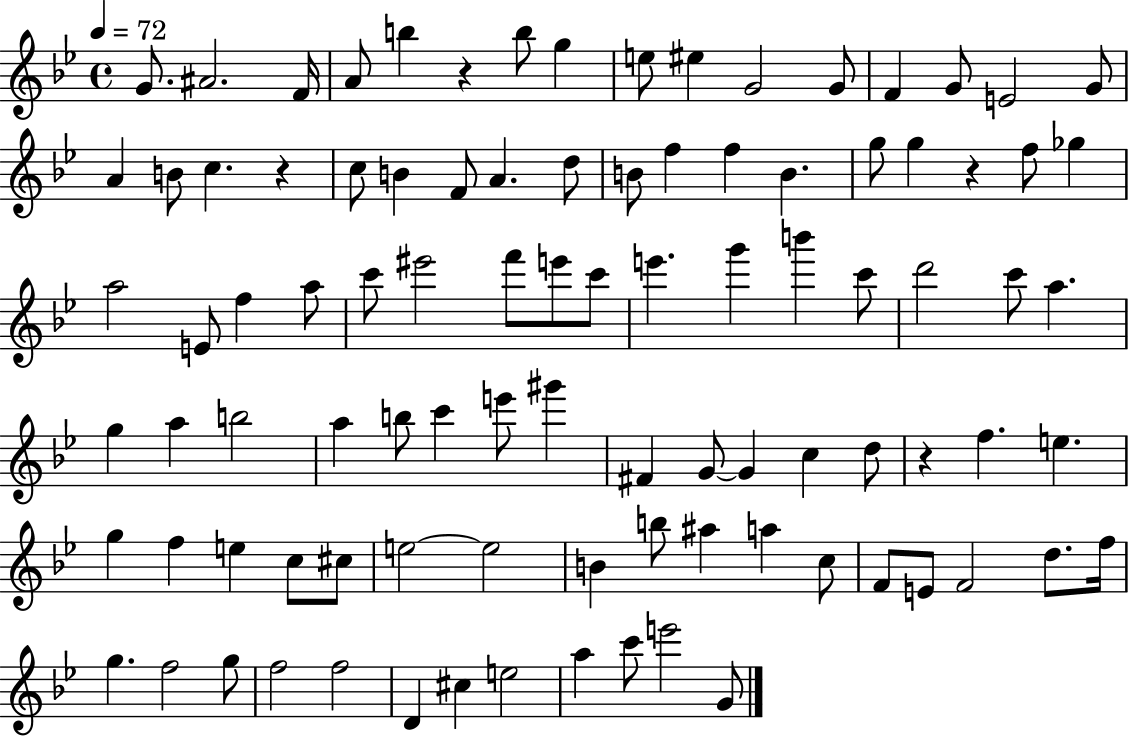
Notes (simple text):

G4/e. A#4/h. F4/s A4/e B5/q R/q B5/e G5/q E5/e E#5/q G4/h G4/e F4/q G4/e E4/h G4/e A4/q B4/e C5/q. R/q C5/e B4/q F4/e A4/q. D5/e B4/e F5/q F5/q B4/q. G5/e G5/q R/q F5/e Gb5/q A5/h E4/e F5/q A5/e C6/e E#6/h F6/e E6/e C6/e E6/q. G6/q B6/q C6/e D6/h C6/e A5/q. G5/q A5/q B5/h A5/q B5/e C6/q E6/e G#6/q F#4/q G4/e G4/q C5/q D5/e R/q F5/q. E5/q. G5/q F5/q E5/q C5/e C#5/e E5/h E5/h B4/q B5/e A#5/q A5/q C5/e F4/e E4/e F4/h D5/e. F5/s G5/q. F5/h G5/e F5/h F5/h D4/q C#5/q E5/h A5/q C6/e E6/h G4/e